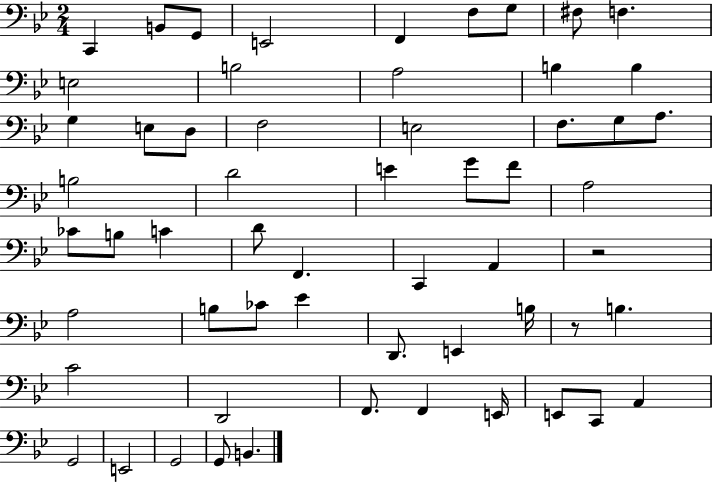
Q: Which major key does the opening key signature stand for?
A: Bb major